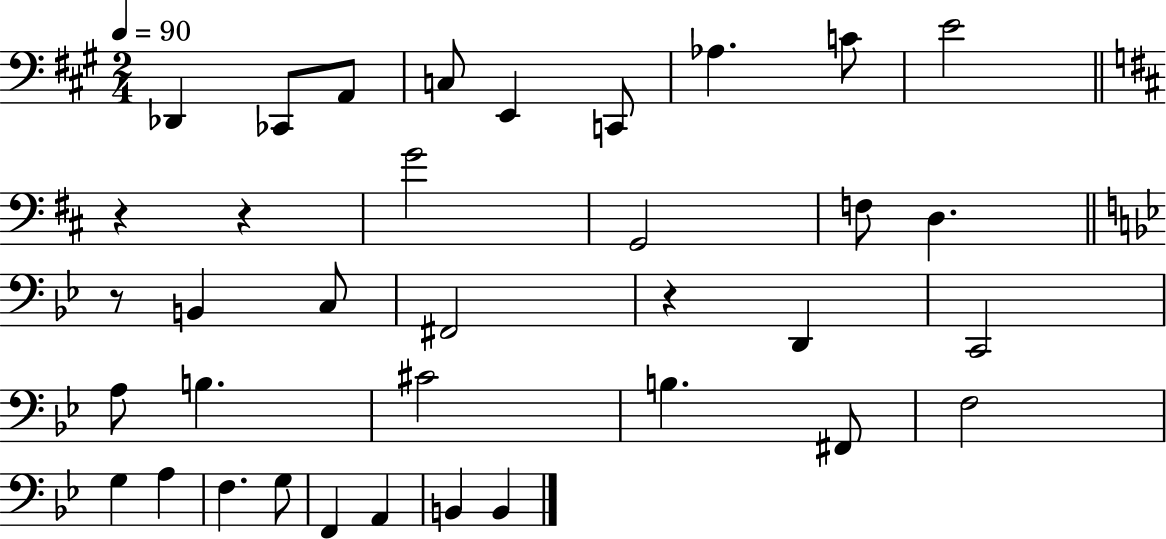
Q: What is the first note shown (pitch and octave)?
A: Db2